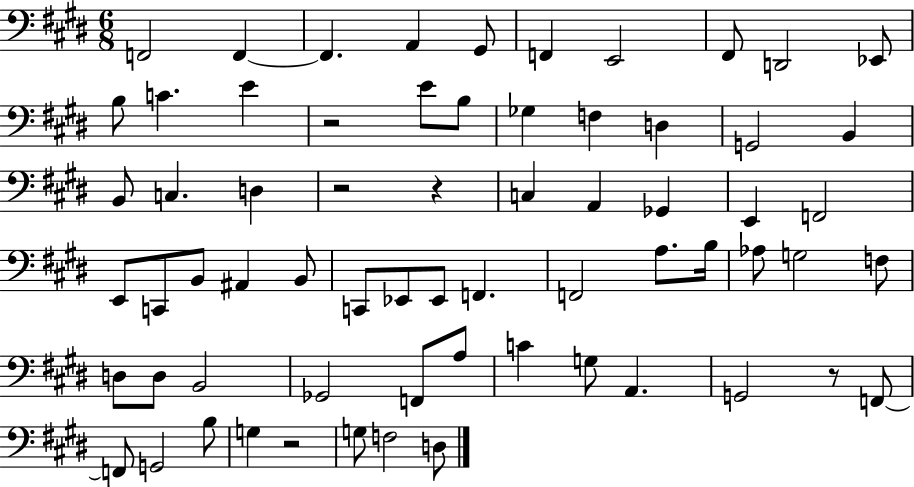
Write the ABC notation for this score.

X:1
T:
M:6/8
L:1/8
K:E clef=bass
=F,,4 =F,,2- | =F,,3 A,,2 G,, | =F,,2 E,,4 | F,, =D,,4 _E,, |
B, =C3 E2 | z4 E B, | _G,2 =F,2 =D,2 | =G,,4 B,,2 |
B,, =C,3 =D,2 | z4 z2 | =C,2 A,,2 _G,,2 | E,,2 =F,,4 |
E,, =C,, B,, ^A,,2 B,, | =C,, _E,, _E,, =F,,3 | =F,,4 A,3/2 B,/2 | _A, =G,4 =F, |
=D, =D, B,,4 | _G,,4 =F,, A, | =C2 =G, A,,3 | =G,,4 z =F,,- |
=F,, =G,,4 B, | =G,2 z4 | =G, =F,4 =D, |]